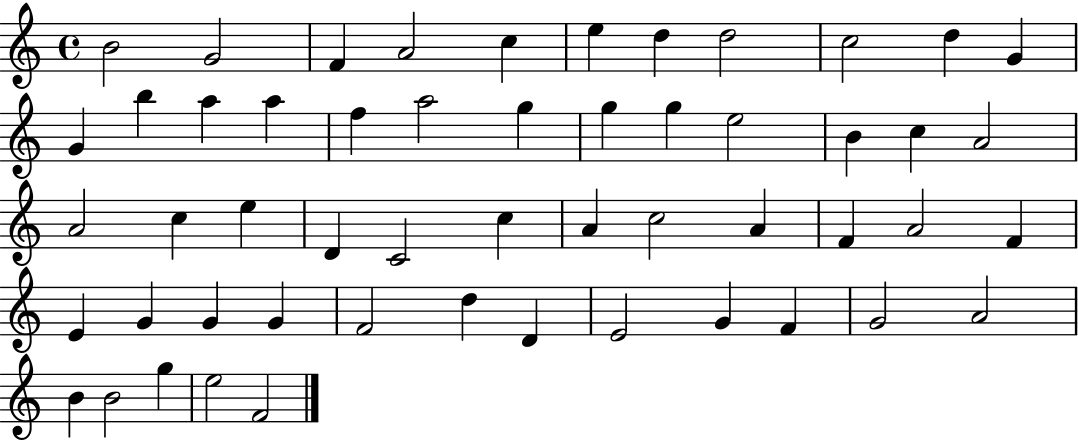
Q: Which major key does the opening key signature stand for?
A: C major